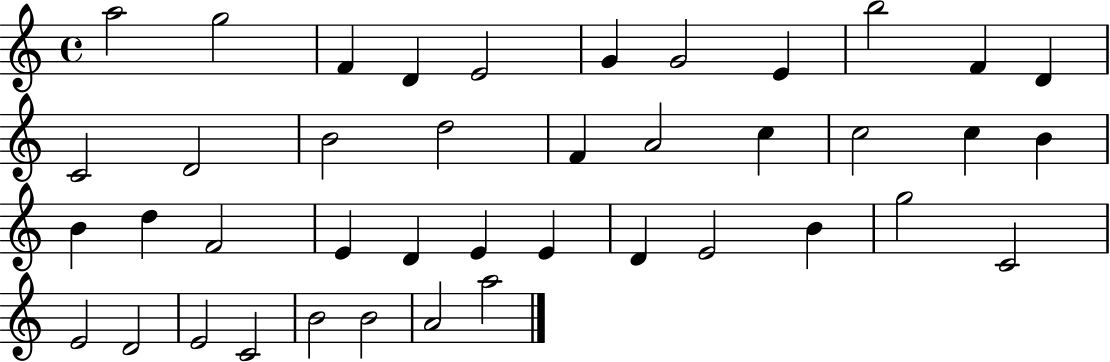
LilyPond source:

{
  \clef treble
  \time 4/4
  \defaultTimeSignature
  \key c \major
  a''2 g''2 | f'4 d'4 e'2 | g'4 g'2 e'4 | b''2 f'4 d'4 | \break c'2 d'2 | b'2 d''2 | f'4 a'2 c''4 | c''2 c''4 b'4 | \break b'4 d''4 f'2 | e'4 d'4 e'4 e'4 | d'4 e'2 b'4 | g''2 c'2 | \break e'2 d'2 | e'2 c'2 | b'2 b'2 | a'2 a''2 | \break \bar "|."
}